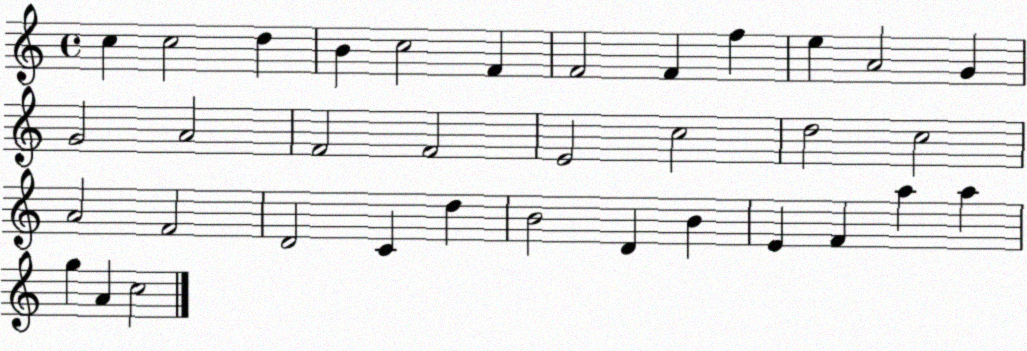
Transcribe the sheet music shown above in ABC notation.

X:1
T:
M:C
L:1/8
K:C
c2 c4 d2 | B2 c4 F2 | F4 F2 f2 | e2 A4 G2 |
G4 A4 | F4 F4 | E4 c4 | d4 c4 |
A4 F4 | D4 C2 d2 | B4 D2 B2 | E2 F2 a2 a2 |
g2 A2 c4 |]